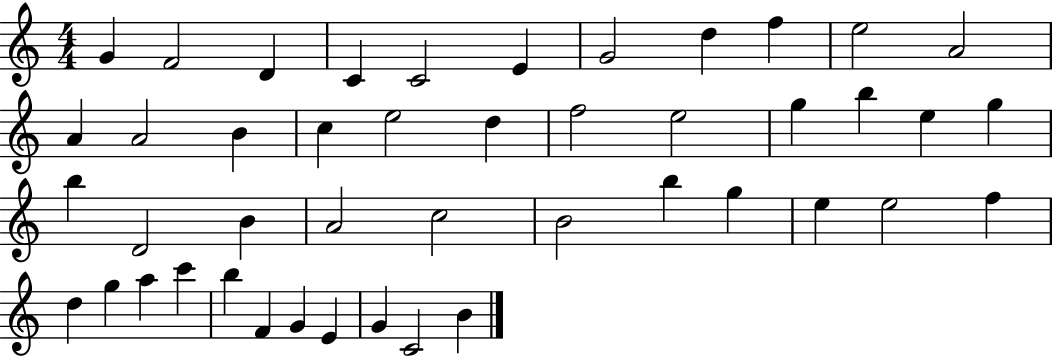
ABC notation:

X:1
T:
M:4/4
L:1/8
K:C
G2 F4 D2 | C2 C4 E2 | G4 d2 f2 | e4 A4 |
A2 A4 B2 | c2 e4 d2 | f4 e4 | g2 b2 e2 g2 |
b2 D4 B2 | A4 c4 | B4 b2 g2 | e2 e4 f2 |
d2 g2 a2 c'2 | b2 F2 G2 E2 | G2 C4 B2 |]